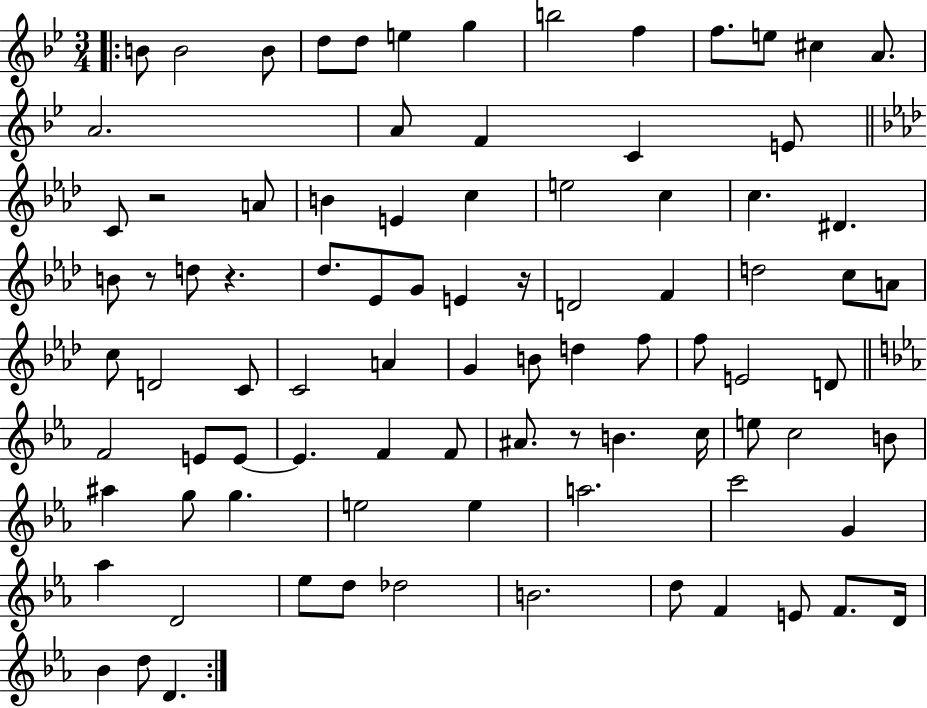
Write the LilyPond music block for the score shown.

{
  \clef treble
  \numericTimeSignature
  \time 3/4
  \key bes \major
  \repeat volta 2 { \bar ".|:" b'8 b'2 b'8 | d''8 d''8 e''4 g''4 | b''2 f''4 | f''8. e''8 cis''4 a'8. | \break a'2. | a'8 f'4 c'4 e'8 | \bar "||" \break \key aes \major c'8 r2 a'8 | b'4 e'4 c''4 | e''2 c''4 | c''4. dis'4. | \break b'8 r8 d''8 r4. | des''8. ees'8 g'8 e'4 r16 | d'2 f'4 | d''2 c''8 a'8 | \break c''8 d'2 c'8 | c'2 a'4 | g'4 b'8 d''4 f''8 | f''8 e'2 d'8 | \break \bar "||" \break \key ees \major f'2 e'8 e'8~ | e'4. f'4 f'8 | ais'8. r8 b'4. c''16 | e''8 c''2 b'8 | \break ais''4 g''8 g''4. | e''2 e''4 | a''2. | c'''2 g'4 | \break aes''4 d'2 | ees''8 d''8 des''2 | b'2. | d''8 f'4 e'8 f'8. d'16 | \break bes'4 d''8 d'4. | }
}